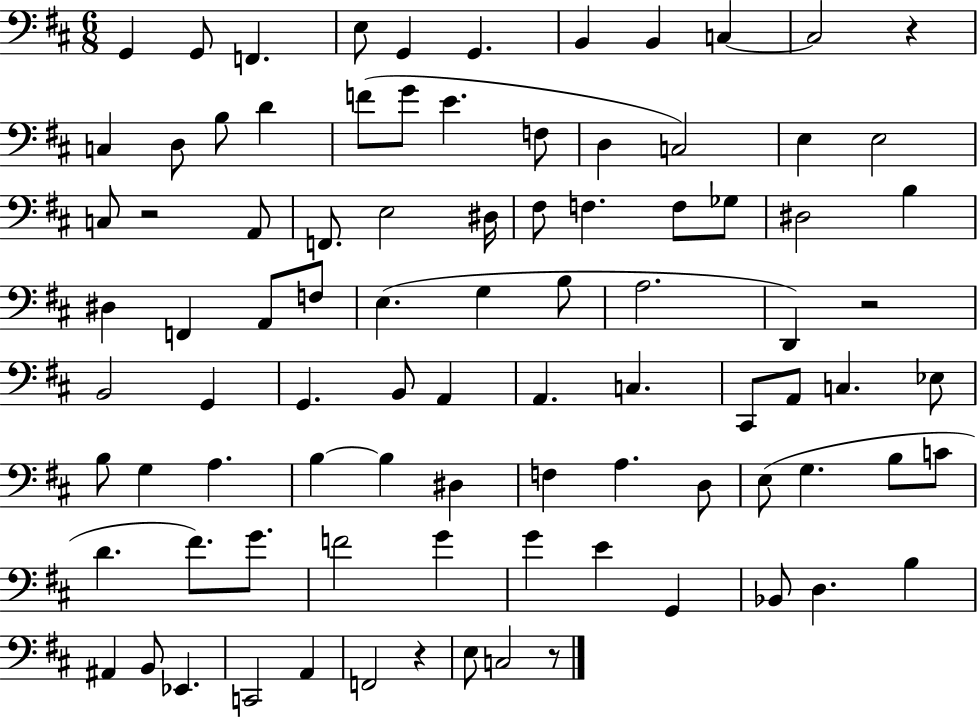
X:1
T:
M:6/8
L:1/8
K:D clef=bass
G,,2 G,, =F,,3 | E, G,,2 G,,3 | B,,2 B,,2 =C,2- | =C,4 z2 |
=C,2 D, B, D2 | (=F G E3 =F, | D,2 =C,4) | E,2 E,4 |
=C, z4 A,, | =F,,3/2 E,4 ^D,/2 | F, =F,3 =F, _G, | ^D,4 B,2 |
^D,2 =F,,2 A,, =F, | (E,3 G,2 B, | A,6 | D,,2) z4 |
B,,4 G,,2 | G,,3 B,, A,,2 | A,,3 =C,3 | C,, A,, =C,3 _E, |
B, G,2 A,3 | B,2- B,2 ^D,2 | =F,2 A,3 D, | (E, G,3 B, =C |
D3 F3/2) G3/2 | =F4 G2 | G2 E2 G,,2 | _B,, D,3 =B,2 |
^A,,2 B,, _E,,3 | =C,,4 A,,2 | =F,,4 z2 | E, =C,4 z |]